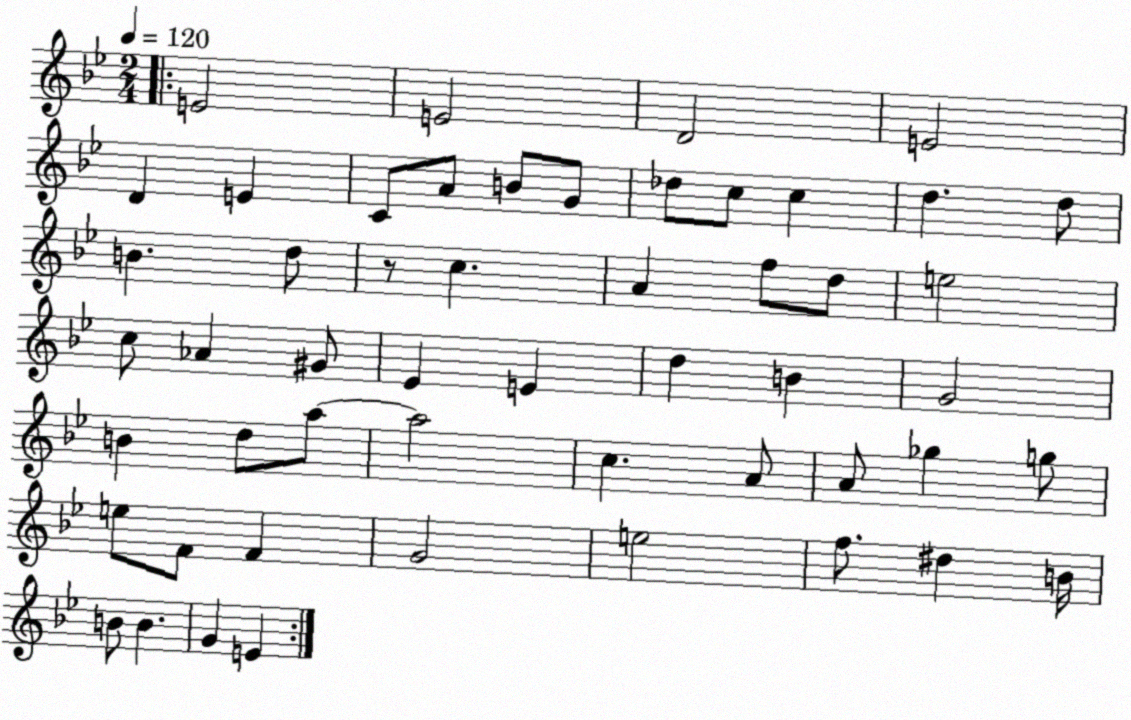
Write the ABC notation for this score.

X:1
T:
M:2/4
L:1/8
Q:1/4=120
K:Bb
|: =E4 | =E4 | D4 | =E4 |
D2 =E2 | C A =B G | _d c c2 | d3 d |
=B3 d | z c3 | A2 f d | =e4 |
c _A2 ^G | E2 =E2 | d2 =B2 | G4 |
=B2 d a- | a4 | c3 A | A _g2 =g |
=e F F2 | G4 | =e4 | f3/2 ^d2 =B/2 |
=B =B3 | G2 =E2 :|